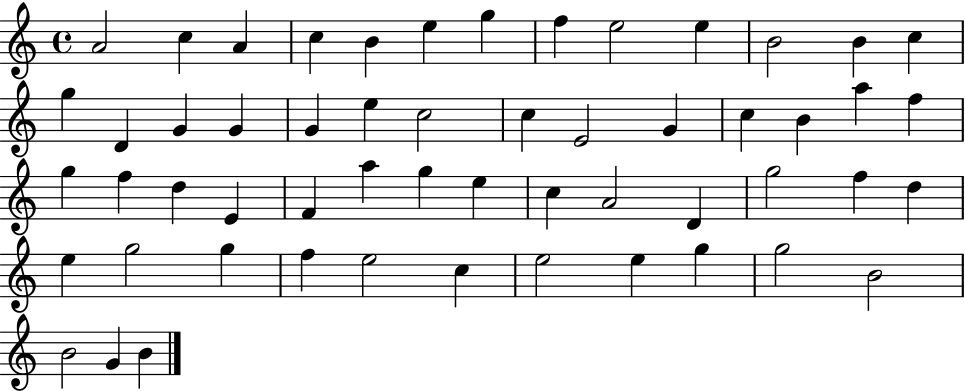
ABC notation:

X:1
T:
M:C
L:1/8
K:C
A4 c2 A2 | c2 B2 e2 g2 | f2 e4 e2 | B4 B2 c2 |
g2 D2 G2 G2 | G2 e2 c4 | c2 E4 G2 | c2 B2 a2 f2 |
g2 f2 d2 E2 | F2 a2 g2 e2 | c2 A4 D2 | g4 f2 d2 |
e2 g4 g2 | f2 e4 c2 | e4 e2 g2 | g4 B4 |
B4 G2 B2 |]